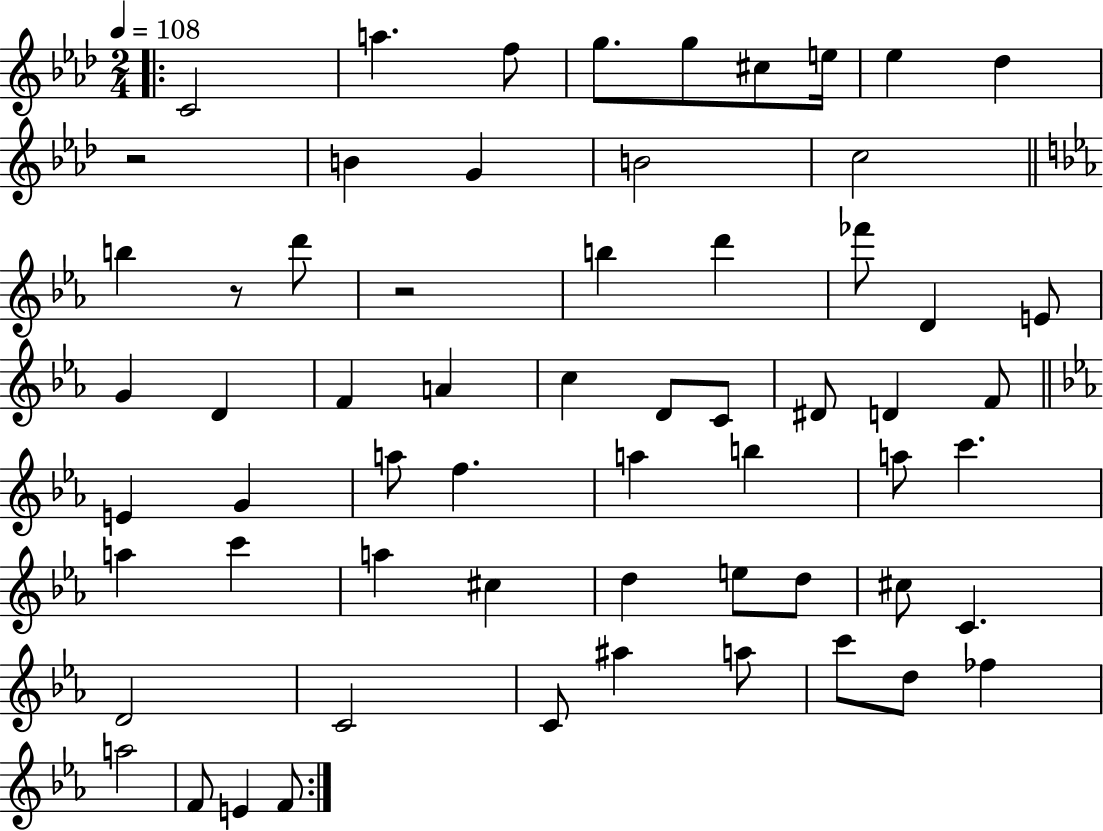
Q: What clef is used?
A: treble